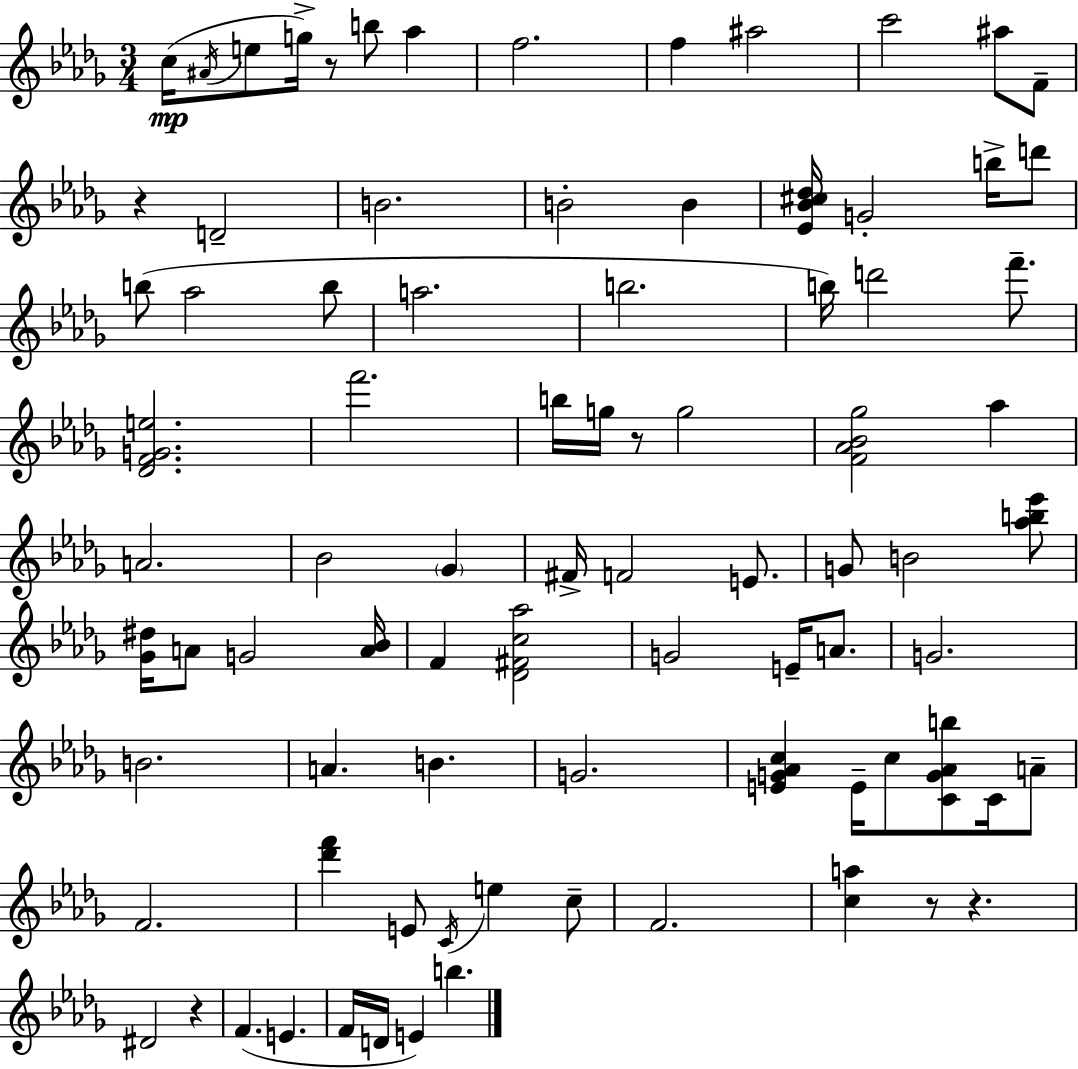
{
  \clef treble
  \numericTimeSignature
  \time 3/4
  \key bes \minor
  c''16(\mp \acciaccatura { ais'16 } e''8 g''16->) r8 b''8 aes''4 | f''2. | f''4 ais''2 | c'''2 ais''8 f'8-- | \break r4 d'2-- | b'2. | b'2-. b'4 | <ees' bes' cis'' des''>16 g'2-. b''16-> d'''8 | \break b''8( aes''2 b''8 | a''2. | b''2. | b''16) d'''2 f'''8.-- | \break <des' f' g' e''>2. | f'''2. | b''16 g''16 r8 g''2 | <f' aes' bes' ges''>2 aes''4 | \break a'2. | bes'2 \parenthesize ges'4 | fis'16-> f'2 e'8. | g'8 b'2 <aes'' b'' ees'''>8 | \break <ges' dis''>16 a'8 g'2 <a' bes'>16 | f'4 <des' fis' c'' aes''>2 | g'2 e'16-- a'8. | g'2. | \break b'2. | a'4. b'4. | g'2. | <e' g' aes' c''>4 e'16-- c''8 <c' g' aes' b''>8 c'16 a'8-- | \break f'2. | <des''' f'''>4 e'8 \acciaccatura { c'16 } e''4 c''8-- | f'2. | <c'' a''>4 r8 r4. | \break dis'2 r4 | f'4.( e'4. | f'16 d'16 e'4) b''4. | \bar "|."
}